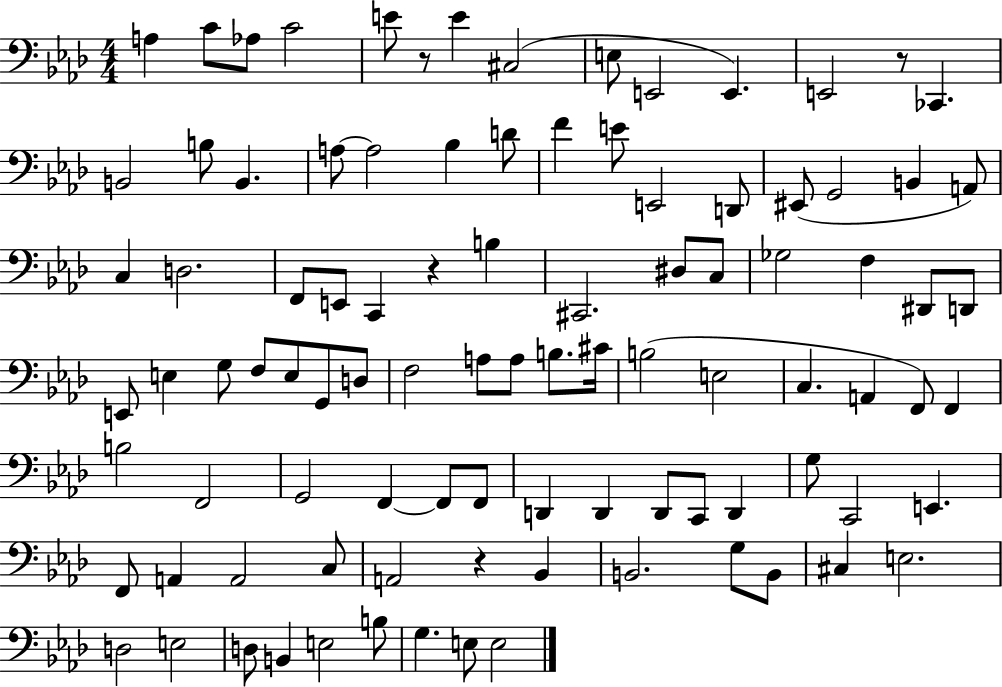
{
  \clef bass
  \numericTimeSignature
  \time 4/4
  \key aes \major
  a4 c'8 aes8 c'2 | e'8 r8 e'4 cis2( | e8 e,2 e,4.) | e,2 r8 ces,4. | \break b,2 b8 b,4. | a8~ a2 bes4 d'8 | f'4 e'8 e,2 d,8 | eis,8( g,2 b,4 a,8) | \break c4 d2. | f,8 e,8 c,4 r4 b4 | cis,2. dis8 c8 | ges2 f4 dis,8 d,8 | \break e,8 e4 g8 f8 e8 g,8 d8 | f2 a8 a8 b8. cis'16 | b2( e2 | c4. a,4 f,8) f,4 | \break b2 f,2 | g,2 f,4~ f,8 f,8 | d,4 d,4 d,8 c,8 d,4 | g8 c,2 e,4. | \break f,8 a,4 a,2 c8 | a,2 r4 bes,4 | b,2. g8 b,8 | cis4 e2. | \break d2 e2 | d8 b,4 e2 b8 | g4. e8 e2 | \bar "|."
}